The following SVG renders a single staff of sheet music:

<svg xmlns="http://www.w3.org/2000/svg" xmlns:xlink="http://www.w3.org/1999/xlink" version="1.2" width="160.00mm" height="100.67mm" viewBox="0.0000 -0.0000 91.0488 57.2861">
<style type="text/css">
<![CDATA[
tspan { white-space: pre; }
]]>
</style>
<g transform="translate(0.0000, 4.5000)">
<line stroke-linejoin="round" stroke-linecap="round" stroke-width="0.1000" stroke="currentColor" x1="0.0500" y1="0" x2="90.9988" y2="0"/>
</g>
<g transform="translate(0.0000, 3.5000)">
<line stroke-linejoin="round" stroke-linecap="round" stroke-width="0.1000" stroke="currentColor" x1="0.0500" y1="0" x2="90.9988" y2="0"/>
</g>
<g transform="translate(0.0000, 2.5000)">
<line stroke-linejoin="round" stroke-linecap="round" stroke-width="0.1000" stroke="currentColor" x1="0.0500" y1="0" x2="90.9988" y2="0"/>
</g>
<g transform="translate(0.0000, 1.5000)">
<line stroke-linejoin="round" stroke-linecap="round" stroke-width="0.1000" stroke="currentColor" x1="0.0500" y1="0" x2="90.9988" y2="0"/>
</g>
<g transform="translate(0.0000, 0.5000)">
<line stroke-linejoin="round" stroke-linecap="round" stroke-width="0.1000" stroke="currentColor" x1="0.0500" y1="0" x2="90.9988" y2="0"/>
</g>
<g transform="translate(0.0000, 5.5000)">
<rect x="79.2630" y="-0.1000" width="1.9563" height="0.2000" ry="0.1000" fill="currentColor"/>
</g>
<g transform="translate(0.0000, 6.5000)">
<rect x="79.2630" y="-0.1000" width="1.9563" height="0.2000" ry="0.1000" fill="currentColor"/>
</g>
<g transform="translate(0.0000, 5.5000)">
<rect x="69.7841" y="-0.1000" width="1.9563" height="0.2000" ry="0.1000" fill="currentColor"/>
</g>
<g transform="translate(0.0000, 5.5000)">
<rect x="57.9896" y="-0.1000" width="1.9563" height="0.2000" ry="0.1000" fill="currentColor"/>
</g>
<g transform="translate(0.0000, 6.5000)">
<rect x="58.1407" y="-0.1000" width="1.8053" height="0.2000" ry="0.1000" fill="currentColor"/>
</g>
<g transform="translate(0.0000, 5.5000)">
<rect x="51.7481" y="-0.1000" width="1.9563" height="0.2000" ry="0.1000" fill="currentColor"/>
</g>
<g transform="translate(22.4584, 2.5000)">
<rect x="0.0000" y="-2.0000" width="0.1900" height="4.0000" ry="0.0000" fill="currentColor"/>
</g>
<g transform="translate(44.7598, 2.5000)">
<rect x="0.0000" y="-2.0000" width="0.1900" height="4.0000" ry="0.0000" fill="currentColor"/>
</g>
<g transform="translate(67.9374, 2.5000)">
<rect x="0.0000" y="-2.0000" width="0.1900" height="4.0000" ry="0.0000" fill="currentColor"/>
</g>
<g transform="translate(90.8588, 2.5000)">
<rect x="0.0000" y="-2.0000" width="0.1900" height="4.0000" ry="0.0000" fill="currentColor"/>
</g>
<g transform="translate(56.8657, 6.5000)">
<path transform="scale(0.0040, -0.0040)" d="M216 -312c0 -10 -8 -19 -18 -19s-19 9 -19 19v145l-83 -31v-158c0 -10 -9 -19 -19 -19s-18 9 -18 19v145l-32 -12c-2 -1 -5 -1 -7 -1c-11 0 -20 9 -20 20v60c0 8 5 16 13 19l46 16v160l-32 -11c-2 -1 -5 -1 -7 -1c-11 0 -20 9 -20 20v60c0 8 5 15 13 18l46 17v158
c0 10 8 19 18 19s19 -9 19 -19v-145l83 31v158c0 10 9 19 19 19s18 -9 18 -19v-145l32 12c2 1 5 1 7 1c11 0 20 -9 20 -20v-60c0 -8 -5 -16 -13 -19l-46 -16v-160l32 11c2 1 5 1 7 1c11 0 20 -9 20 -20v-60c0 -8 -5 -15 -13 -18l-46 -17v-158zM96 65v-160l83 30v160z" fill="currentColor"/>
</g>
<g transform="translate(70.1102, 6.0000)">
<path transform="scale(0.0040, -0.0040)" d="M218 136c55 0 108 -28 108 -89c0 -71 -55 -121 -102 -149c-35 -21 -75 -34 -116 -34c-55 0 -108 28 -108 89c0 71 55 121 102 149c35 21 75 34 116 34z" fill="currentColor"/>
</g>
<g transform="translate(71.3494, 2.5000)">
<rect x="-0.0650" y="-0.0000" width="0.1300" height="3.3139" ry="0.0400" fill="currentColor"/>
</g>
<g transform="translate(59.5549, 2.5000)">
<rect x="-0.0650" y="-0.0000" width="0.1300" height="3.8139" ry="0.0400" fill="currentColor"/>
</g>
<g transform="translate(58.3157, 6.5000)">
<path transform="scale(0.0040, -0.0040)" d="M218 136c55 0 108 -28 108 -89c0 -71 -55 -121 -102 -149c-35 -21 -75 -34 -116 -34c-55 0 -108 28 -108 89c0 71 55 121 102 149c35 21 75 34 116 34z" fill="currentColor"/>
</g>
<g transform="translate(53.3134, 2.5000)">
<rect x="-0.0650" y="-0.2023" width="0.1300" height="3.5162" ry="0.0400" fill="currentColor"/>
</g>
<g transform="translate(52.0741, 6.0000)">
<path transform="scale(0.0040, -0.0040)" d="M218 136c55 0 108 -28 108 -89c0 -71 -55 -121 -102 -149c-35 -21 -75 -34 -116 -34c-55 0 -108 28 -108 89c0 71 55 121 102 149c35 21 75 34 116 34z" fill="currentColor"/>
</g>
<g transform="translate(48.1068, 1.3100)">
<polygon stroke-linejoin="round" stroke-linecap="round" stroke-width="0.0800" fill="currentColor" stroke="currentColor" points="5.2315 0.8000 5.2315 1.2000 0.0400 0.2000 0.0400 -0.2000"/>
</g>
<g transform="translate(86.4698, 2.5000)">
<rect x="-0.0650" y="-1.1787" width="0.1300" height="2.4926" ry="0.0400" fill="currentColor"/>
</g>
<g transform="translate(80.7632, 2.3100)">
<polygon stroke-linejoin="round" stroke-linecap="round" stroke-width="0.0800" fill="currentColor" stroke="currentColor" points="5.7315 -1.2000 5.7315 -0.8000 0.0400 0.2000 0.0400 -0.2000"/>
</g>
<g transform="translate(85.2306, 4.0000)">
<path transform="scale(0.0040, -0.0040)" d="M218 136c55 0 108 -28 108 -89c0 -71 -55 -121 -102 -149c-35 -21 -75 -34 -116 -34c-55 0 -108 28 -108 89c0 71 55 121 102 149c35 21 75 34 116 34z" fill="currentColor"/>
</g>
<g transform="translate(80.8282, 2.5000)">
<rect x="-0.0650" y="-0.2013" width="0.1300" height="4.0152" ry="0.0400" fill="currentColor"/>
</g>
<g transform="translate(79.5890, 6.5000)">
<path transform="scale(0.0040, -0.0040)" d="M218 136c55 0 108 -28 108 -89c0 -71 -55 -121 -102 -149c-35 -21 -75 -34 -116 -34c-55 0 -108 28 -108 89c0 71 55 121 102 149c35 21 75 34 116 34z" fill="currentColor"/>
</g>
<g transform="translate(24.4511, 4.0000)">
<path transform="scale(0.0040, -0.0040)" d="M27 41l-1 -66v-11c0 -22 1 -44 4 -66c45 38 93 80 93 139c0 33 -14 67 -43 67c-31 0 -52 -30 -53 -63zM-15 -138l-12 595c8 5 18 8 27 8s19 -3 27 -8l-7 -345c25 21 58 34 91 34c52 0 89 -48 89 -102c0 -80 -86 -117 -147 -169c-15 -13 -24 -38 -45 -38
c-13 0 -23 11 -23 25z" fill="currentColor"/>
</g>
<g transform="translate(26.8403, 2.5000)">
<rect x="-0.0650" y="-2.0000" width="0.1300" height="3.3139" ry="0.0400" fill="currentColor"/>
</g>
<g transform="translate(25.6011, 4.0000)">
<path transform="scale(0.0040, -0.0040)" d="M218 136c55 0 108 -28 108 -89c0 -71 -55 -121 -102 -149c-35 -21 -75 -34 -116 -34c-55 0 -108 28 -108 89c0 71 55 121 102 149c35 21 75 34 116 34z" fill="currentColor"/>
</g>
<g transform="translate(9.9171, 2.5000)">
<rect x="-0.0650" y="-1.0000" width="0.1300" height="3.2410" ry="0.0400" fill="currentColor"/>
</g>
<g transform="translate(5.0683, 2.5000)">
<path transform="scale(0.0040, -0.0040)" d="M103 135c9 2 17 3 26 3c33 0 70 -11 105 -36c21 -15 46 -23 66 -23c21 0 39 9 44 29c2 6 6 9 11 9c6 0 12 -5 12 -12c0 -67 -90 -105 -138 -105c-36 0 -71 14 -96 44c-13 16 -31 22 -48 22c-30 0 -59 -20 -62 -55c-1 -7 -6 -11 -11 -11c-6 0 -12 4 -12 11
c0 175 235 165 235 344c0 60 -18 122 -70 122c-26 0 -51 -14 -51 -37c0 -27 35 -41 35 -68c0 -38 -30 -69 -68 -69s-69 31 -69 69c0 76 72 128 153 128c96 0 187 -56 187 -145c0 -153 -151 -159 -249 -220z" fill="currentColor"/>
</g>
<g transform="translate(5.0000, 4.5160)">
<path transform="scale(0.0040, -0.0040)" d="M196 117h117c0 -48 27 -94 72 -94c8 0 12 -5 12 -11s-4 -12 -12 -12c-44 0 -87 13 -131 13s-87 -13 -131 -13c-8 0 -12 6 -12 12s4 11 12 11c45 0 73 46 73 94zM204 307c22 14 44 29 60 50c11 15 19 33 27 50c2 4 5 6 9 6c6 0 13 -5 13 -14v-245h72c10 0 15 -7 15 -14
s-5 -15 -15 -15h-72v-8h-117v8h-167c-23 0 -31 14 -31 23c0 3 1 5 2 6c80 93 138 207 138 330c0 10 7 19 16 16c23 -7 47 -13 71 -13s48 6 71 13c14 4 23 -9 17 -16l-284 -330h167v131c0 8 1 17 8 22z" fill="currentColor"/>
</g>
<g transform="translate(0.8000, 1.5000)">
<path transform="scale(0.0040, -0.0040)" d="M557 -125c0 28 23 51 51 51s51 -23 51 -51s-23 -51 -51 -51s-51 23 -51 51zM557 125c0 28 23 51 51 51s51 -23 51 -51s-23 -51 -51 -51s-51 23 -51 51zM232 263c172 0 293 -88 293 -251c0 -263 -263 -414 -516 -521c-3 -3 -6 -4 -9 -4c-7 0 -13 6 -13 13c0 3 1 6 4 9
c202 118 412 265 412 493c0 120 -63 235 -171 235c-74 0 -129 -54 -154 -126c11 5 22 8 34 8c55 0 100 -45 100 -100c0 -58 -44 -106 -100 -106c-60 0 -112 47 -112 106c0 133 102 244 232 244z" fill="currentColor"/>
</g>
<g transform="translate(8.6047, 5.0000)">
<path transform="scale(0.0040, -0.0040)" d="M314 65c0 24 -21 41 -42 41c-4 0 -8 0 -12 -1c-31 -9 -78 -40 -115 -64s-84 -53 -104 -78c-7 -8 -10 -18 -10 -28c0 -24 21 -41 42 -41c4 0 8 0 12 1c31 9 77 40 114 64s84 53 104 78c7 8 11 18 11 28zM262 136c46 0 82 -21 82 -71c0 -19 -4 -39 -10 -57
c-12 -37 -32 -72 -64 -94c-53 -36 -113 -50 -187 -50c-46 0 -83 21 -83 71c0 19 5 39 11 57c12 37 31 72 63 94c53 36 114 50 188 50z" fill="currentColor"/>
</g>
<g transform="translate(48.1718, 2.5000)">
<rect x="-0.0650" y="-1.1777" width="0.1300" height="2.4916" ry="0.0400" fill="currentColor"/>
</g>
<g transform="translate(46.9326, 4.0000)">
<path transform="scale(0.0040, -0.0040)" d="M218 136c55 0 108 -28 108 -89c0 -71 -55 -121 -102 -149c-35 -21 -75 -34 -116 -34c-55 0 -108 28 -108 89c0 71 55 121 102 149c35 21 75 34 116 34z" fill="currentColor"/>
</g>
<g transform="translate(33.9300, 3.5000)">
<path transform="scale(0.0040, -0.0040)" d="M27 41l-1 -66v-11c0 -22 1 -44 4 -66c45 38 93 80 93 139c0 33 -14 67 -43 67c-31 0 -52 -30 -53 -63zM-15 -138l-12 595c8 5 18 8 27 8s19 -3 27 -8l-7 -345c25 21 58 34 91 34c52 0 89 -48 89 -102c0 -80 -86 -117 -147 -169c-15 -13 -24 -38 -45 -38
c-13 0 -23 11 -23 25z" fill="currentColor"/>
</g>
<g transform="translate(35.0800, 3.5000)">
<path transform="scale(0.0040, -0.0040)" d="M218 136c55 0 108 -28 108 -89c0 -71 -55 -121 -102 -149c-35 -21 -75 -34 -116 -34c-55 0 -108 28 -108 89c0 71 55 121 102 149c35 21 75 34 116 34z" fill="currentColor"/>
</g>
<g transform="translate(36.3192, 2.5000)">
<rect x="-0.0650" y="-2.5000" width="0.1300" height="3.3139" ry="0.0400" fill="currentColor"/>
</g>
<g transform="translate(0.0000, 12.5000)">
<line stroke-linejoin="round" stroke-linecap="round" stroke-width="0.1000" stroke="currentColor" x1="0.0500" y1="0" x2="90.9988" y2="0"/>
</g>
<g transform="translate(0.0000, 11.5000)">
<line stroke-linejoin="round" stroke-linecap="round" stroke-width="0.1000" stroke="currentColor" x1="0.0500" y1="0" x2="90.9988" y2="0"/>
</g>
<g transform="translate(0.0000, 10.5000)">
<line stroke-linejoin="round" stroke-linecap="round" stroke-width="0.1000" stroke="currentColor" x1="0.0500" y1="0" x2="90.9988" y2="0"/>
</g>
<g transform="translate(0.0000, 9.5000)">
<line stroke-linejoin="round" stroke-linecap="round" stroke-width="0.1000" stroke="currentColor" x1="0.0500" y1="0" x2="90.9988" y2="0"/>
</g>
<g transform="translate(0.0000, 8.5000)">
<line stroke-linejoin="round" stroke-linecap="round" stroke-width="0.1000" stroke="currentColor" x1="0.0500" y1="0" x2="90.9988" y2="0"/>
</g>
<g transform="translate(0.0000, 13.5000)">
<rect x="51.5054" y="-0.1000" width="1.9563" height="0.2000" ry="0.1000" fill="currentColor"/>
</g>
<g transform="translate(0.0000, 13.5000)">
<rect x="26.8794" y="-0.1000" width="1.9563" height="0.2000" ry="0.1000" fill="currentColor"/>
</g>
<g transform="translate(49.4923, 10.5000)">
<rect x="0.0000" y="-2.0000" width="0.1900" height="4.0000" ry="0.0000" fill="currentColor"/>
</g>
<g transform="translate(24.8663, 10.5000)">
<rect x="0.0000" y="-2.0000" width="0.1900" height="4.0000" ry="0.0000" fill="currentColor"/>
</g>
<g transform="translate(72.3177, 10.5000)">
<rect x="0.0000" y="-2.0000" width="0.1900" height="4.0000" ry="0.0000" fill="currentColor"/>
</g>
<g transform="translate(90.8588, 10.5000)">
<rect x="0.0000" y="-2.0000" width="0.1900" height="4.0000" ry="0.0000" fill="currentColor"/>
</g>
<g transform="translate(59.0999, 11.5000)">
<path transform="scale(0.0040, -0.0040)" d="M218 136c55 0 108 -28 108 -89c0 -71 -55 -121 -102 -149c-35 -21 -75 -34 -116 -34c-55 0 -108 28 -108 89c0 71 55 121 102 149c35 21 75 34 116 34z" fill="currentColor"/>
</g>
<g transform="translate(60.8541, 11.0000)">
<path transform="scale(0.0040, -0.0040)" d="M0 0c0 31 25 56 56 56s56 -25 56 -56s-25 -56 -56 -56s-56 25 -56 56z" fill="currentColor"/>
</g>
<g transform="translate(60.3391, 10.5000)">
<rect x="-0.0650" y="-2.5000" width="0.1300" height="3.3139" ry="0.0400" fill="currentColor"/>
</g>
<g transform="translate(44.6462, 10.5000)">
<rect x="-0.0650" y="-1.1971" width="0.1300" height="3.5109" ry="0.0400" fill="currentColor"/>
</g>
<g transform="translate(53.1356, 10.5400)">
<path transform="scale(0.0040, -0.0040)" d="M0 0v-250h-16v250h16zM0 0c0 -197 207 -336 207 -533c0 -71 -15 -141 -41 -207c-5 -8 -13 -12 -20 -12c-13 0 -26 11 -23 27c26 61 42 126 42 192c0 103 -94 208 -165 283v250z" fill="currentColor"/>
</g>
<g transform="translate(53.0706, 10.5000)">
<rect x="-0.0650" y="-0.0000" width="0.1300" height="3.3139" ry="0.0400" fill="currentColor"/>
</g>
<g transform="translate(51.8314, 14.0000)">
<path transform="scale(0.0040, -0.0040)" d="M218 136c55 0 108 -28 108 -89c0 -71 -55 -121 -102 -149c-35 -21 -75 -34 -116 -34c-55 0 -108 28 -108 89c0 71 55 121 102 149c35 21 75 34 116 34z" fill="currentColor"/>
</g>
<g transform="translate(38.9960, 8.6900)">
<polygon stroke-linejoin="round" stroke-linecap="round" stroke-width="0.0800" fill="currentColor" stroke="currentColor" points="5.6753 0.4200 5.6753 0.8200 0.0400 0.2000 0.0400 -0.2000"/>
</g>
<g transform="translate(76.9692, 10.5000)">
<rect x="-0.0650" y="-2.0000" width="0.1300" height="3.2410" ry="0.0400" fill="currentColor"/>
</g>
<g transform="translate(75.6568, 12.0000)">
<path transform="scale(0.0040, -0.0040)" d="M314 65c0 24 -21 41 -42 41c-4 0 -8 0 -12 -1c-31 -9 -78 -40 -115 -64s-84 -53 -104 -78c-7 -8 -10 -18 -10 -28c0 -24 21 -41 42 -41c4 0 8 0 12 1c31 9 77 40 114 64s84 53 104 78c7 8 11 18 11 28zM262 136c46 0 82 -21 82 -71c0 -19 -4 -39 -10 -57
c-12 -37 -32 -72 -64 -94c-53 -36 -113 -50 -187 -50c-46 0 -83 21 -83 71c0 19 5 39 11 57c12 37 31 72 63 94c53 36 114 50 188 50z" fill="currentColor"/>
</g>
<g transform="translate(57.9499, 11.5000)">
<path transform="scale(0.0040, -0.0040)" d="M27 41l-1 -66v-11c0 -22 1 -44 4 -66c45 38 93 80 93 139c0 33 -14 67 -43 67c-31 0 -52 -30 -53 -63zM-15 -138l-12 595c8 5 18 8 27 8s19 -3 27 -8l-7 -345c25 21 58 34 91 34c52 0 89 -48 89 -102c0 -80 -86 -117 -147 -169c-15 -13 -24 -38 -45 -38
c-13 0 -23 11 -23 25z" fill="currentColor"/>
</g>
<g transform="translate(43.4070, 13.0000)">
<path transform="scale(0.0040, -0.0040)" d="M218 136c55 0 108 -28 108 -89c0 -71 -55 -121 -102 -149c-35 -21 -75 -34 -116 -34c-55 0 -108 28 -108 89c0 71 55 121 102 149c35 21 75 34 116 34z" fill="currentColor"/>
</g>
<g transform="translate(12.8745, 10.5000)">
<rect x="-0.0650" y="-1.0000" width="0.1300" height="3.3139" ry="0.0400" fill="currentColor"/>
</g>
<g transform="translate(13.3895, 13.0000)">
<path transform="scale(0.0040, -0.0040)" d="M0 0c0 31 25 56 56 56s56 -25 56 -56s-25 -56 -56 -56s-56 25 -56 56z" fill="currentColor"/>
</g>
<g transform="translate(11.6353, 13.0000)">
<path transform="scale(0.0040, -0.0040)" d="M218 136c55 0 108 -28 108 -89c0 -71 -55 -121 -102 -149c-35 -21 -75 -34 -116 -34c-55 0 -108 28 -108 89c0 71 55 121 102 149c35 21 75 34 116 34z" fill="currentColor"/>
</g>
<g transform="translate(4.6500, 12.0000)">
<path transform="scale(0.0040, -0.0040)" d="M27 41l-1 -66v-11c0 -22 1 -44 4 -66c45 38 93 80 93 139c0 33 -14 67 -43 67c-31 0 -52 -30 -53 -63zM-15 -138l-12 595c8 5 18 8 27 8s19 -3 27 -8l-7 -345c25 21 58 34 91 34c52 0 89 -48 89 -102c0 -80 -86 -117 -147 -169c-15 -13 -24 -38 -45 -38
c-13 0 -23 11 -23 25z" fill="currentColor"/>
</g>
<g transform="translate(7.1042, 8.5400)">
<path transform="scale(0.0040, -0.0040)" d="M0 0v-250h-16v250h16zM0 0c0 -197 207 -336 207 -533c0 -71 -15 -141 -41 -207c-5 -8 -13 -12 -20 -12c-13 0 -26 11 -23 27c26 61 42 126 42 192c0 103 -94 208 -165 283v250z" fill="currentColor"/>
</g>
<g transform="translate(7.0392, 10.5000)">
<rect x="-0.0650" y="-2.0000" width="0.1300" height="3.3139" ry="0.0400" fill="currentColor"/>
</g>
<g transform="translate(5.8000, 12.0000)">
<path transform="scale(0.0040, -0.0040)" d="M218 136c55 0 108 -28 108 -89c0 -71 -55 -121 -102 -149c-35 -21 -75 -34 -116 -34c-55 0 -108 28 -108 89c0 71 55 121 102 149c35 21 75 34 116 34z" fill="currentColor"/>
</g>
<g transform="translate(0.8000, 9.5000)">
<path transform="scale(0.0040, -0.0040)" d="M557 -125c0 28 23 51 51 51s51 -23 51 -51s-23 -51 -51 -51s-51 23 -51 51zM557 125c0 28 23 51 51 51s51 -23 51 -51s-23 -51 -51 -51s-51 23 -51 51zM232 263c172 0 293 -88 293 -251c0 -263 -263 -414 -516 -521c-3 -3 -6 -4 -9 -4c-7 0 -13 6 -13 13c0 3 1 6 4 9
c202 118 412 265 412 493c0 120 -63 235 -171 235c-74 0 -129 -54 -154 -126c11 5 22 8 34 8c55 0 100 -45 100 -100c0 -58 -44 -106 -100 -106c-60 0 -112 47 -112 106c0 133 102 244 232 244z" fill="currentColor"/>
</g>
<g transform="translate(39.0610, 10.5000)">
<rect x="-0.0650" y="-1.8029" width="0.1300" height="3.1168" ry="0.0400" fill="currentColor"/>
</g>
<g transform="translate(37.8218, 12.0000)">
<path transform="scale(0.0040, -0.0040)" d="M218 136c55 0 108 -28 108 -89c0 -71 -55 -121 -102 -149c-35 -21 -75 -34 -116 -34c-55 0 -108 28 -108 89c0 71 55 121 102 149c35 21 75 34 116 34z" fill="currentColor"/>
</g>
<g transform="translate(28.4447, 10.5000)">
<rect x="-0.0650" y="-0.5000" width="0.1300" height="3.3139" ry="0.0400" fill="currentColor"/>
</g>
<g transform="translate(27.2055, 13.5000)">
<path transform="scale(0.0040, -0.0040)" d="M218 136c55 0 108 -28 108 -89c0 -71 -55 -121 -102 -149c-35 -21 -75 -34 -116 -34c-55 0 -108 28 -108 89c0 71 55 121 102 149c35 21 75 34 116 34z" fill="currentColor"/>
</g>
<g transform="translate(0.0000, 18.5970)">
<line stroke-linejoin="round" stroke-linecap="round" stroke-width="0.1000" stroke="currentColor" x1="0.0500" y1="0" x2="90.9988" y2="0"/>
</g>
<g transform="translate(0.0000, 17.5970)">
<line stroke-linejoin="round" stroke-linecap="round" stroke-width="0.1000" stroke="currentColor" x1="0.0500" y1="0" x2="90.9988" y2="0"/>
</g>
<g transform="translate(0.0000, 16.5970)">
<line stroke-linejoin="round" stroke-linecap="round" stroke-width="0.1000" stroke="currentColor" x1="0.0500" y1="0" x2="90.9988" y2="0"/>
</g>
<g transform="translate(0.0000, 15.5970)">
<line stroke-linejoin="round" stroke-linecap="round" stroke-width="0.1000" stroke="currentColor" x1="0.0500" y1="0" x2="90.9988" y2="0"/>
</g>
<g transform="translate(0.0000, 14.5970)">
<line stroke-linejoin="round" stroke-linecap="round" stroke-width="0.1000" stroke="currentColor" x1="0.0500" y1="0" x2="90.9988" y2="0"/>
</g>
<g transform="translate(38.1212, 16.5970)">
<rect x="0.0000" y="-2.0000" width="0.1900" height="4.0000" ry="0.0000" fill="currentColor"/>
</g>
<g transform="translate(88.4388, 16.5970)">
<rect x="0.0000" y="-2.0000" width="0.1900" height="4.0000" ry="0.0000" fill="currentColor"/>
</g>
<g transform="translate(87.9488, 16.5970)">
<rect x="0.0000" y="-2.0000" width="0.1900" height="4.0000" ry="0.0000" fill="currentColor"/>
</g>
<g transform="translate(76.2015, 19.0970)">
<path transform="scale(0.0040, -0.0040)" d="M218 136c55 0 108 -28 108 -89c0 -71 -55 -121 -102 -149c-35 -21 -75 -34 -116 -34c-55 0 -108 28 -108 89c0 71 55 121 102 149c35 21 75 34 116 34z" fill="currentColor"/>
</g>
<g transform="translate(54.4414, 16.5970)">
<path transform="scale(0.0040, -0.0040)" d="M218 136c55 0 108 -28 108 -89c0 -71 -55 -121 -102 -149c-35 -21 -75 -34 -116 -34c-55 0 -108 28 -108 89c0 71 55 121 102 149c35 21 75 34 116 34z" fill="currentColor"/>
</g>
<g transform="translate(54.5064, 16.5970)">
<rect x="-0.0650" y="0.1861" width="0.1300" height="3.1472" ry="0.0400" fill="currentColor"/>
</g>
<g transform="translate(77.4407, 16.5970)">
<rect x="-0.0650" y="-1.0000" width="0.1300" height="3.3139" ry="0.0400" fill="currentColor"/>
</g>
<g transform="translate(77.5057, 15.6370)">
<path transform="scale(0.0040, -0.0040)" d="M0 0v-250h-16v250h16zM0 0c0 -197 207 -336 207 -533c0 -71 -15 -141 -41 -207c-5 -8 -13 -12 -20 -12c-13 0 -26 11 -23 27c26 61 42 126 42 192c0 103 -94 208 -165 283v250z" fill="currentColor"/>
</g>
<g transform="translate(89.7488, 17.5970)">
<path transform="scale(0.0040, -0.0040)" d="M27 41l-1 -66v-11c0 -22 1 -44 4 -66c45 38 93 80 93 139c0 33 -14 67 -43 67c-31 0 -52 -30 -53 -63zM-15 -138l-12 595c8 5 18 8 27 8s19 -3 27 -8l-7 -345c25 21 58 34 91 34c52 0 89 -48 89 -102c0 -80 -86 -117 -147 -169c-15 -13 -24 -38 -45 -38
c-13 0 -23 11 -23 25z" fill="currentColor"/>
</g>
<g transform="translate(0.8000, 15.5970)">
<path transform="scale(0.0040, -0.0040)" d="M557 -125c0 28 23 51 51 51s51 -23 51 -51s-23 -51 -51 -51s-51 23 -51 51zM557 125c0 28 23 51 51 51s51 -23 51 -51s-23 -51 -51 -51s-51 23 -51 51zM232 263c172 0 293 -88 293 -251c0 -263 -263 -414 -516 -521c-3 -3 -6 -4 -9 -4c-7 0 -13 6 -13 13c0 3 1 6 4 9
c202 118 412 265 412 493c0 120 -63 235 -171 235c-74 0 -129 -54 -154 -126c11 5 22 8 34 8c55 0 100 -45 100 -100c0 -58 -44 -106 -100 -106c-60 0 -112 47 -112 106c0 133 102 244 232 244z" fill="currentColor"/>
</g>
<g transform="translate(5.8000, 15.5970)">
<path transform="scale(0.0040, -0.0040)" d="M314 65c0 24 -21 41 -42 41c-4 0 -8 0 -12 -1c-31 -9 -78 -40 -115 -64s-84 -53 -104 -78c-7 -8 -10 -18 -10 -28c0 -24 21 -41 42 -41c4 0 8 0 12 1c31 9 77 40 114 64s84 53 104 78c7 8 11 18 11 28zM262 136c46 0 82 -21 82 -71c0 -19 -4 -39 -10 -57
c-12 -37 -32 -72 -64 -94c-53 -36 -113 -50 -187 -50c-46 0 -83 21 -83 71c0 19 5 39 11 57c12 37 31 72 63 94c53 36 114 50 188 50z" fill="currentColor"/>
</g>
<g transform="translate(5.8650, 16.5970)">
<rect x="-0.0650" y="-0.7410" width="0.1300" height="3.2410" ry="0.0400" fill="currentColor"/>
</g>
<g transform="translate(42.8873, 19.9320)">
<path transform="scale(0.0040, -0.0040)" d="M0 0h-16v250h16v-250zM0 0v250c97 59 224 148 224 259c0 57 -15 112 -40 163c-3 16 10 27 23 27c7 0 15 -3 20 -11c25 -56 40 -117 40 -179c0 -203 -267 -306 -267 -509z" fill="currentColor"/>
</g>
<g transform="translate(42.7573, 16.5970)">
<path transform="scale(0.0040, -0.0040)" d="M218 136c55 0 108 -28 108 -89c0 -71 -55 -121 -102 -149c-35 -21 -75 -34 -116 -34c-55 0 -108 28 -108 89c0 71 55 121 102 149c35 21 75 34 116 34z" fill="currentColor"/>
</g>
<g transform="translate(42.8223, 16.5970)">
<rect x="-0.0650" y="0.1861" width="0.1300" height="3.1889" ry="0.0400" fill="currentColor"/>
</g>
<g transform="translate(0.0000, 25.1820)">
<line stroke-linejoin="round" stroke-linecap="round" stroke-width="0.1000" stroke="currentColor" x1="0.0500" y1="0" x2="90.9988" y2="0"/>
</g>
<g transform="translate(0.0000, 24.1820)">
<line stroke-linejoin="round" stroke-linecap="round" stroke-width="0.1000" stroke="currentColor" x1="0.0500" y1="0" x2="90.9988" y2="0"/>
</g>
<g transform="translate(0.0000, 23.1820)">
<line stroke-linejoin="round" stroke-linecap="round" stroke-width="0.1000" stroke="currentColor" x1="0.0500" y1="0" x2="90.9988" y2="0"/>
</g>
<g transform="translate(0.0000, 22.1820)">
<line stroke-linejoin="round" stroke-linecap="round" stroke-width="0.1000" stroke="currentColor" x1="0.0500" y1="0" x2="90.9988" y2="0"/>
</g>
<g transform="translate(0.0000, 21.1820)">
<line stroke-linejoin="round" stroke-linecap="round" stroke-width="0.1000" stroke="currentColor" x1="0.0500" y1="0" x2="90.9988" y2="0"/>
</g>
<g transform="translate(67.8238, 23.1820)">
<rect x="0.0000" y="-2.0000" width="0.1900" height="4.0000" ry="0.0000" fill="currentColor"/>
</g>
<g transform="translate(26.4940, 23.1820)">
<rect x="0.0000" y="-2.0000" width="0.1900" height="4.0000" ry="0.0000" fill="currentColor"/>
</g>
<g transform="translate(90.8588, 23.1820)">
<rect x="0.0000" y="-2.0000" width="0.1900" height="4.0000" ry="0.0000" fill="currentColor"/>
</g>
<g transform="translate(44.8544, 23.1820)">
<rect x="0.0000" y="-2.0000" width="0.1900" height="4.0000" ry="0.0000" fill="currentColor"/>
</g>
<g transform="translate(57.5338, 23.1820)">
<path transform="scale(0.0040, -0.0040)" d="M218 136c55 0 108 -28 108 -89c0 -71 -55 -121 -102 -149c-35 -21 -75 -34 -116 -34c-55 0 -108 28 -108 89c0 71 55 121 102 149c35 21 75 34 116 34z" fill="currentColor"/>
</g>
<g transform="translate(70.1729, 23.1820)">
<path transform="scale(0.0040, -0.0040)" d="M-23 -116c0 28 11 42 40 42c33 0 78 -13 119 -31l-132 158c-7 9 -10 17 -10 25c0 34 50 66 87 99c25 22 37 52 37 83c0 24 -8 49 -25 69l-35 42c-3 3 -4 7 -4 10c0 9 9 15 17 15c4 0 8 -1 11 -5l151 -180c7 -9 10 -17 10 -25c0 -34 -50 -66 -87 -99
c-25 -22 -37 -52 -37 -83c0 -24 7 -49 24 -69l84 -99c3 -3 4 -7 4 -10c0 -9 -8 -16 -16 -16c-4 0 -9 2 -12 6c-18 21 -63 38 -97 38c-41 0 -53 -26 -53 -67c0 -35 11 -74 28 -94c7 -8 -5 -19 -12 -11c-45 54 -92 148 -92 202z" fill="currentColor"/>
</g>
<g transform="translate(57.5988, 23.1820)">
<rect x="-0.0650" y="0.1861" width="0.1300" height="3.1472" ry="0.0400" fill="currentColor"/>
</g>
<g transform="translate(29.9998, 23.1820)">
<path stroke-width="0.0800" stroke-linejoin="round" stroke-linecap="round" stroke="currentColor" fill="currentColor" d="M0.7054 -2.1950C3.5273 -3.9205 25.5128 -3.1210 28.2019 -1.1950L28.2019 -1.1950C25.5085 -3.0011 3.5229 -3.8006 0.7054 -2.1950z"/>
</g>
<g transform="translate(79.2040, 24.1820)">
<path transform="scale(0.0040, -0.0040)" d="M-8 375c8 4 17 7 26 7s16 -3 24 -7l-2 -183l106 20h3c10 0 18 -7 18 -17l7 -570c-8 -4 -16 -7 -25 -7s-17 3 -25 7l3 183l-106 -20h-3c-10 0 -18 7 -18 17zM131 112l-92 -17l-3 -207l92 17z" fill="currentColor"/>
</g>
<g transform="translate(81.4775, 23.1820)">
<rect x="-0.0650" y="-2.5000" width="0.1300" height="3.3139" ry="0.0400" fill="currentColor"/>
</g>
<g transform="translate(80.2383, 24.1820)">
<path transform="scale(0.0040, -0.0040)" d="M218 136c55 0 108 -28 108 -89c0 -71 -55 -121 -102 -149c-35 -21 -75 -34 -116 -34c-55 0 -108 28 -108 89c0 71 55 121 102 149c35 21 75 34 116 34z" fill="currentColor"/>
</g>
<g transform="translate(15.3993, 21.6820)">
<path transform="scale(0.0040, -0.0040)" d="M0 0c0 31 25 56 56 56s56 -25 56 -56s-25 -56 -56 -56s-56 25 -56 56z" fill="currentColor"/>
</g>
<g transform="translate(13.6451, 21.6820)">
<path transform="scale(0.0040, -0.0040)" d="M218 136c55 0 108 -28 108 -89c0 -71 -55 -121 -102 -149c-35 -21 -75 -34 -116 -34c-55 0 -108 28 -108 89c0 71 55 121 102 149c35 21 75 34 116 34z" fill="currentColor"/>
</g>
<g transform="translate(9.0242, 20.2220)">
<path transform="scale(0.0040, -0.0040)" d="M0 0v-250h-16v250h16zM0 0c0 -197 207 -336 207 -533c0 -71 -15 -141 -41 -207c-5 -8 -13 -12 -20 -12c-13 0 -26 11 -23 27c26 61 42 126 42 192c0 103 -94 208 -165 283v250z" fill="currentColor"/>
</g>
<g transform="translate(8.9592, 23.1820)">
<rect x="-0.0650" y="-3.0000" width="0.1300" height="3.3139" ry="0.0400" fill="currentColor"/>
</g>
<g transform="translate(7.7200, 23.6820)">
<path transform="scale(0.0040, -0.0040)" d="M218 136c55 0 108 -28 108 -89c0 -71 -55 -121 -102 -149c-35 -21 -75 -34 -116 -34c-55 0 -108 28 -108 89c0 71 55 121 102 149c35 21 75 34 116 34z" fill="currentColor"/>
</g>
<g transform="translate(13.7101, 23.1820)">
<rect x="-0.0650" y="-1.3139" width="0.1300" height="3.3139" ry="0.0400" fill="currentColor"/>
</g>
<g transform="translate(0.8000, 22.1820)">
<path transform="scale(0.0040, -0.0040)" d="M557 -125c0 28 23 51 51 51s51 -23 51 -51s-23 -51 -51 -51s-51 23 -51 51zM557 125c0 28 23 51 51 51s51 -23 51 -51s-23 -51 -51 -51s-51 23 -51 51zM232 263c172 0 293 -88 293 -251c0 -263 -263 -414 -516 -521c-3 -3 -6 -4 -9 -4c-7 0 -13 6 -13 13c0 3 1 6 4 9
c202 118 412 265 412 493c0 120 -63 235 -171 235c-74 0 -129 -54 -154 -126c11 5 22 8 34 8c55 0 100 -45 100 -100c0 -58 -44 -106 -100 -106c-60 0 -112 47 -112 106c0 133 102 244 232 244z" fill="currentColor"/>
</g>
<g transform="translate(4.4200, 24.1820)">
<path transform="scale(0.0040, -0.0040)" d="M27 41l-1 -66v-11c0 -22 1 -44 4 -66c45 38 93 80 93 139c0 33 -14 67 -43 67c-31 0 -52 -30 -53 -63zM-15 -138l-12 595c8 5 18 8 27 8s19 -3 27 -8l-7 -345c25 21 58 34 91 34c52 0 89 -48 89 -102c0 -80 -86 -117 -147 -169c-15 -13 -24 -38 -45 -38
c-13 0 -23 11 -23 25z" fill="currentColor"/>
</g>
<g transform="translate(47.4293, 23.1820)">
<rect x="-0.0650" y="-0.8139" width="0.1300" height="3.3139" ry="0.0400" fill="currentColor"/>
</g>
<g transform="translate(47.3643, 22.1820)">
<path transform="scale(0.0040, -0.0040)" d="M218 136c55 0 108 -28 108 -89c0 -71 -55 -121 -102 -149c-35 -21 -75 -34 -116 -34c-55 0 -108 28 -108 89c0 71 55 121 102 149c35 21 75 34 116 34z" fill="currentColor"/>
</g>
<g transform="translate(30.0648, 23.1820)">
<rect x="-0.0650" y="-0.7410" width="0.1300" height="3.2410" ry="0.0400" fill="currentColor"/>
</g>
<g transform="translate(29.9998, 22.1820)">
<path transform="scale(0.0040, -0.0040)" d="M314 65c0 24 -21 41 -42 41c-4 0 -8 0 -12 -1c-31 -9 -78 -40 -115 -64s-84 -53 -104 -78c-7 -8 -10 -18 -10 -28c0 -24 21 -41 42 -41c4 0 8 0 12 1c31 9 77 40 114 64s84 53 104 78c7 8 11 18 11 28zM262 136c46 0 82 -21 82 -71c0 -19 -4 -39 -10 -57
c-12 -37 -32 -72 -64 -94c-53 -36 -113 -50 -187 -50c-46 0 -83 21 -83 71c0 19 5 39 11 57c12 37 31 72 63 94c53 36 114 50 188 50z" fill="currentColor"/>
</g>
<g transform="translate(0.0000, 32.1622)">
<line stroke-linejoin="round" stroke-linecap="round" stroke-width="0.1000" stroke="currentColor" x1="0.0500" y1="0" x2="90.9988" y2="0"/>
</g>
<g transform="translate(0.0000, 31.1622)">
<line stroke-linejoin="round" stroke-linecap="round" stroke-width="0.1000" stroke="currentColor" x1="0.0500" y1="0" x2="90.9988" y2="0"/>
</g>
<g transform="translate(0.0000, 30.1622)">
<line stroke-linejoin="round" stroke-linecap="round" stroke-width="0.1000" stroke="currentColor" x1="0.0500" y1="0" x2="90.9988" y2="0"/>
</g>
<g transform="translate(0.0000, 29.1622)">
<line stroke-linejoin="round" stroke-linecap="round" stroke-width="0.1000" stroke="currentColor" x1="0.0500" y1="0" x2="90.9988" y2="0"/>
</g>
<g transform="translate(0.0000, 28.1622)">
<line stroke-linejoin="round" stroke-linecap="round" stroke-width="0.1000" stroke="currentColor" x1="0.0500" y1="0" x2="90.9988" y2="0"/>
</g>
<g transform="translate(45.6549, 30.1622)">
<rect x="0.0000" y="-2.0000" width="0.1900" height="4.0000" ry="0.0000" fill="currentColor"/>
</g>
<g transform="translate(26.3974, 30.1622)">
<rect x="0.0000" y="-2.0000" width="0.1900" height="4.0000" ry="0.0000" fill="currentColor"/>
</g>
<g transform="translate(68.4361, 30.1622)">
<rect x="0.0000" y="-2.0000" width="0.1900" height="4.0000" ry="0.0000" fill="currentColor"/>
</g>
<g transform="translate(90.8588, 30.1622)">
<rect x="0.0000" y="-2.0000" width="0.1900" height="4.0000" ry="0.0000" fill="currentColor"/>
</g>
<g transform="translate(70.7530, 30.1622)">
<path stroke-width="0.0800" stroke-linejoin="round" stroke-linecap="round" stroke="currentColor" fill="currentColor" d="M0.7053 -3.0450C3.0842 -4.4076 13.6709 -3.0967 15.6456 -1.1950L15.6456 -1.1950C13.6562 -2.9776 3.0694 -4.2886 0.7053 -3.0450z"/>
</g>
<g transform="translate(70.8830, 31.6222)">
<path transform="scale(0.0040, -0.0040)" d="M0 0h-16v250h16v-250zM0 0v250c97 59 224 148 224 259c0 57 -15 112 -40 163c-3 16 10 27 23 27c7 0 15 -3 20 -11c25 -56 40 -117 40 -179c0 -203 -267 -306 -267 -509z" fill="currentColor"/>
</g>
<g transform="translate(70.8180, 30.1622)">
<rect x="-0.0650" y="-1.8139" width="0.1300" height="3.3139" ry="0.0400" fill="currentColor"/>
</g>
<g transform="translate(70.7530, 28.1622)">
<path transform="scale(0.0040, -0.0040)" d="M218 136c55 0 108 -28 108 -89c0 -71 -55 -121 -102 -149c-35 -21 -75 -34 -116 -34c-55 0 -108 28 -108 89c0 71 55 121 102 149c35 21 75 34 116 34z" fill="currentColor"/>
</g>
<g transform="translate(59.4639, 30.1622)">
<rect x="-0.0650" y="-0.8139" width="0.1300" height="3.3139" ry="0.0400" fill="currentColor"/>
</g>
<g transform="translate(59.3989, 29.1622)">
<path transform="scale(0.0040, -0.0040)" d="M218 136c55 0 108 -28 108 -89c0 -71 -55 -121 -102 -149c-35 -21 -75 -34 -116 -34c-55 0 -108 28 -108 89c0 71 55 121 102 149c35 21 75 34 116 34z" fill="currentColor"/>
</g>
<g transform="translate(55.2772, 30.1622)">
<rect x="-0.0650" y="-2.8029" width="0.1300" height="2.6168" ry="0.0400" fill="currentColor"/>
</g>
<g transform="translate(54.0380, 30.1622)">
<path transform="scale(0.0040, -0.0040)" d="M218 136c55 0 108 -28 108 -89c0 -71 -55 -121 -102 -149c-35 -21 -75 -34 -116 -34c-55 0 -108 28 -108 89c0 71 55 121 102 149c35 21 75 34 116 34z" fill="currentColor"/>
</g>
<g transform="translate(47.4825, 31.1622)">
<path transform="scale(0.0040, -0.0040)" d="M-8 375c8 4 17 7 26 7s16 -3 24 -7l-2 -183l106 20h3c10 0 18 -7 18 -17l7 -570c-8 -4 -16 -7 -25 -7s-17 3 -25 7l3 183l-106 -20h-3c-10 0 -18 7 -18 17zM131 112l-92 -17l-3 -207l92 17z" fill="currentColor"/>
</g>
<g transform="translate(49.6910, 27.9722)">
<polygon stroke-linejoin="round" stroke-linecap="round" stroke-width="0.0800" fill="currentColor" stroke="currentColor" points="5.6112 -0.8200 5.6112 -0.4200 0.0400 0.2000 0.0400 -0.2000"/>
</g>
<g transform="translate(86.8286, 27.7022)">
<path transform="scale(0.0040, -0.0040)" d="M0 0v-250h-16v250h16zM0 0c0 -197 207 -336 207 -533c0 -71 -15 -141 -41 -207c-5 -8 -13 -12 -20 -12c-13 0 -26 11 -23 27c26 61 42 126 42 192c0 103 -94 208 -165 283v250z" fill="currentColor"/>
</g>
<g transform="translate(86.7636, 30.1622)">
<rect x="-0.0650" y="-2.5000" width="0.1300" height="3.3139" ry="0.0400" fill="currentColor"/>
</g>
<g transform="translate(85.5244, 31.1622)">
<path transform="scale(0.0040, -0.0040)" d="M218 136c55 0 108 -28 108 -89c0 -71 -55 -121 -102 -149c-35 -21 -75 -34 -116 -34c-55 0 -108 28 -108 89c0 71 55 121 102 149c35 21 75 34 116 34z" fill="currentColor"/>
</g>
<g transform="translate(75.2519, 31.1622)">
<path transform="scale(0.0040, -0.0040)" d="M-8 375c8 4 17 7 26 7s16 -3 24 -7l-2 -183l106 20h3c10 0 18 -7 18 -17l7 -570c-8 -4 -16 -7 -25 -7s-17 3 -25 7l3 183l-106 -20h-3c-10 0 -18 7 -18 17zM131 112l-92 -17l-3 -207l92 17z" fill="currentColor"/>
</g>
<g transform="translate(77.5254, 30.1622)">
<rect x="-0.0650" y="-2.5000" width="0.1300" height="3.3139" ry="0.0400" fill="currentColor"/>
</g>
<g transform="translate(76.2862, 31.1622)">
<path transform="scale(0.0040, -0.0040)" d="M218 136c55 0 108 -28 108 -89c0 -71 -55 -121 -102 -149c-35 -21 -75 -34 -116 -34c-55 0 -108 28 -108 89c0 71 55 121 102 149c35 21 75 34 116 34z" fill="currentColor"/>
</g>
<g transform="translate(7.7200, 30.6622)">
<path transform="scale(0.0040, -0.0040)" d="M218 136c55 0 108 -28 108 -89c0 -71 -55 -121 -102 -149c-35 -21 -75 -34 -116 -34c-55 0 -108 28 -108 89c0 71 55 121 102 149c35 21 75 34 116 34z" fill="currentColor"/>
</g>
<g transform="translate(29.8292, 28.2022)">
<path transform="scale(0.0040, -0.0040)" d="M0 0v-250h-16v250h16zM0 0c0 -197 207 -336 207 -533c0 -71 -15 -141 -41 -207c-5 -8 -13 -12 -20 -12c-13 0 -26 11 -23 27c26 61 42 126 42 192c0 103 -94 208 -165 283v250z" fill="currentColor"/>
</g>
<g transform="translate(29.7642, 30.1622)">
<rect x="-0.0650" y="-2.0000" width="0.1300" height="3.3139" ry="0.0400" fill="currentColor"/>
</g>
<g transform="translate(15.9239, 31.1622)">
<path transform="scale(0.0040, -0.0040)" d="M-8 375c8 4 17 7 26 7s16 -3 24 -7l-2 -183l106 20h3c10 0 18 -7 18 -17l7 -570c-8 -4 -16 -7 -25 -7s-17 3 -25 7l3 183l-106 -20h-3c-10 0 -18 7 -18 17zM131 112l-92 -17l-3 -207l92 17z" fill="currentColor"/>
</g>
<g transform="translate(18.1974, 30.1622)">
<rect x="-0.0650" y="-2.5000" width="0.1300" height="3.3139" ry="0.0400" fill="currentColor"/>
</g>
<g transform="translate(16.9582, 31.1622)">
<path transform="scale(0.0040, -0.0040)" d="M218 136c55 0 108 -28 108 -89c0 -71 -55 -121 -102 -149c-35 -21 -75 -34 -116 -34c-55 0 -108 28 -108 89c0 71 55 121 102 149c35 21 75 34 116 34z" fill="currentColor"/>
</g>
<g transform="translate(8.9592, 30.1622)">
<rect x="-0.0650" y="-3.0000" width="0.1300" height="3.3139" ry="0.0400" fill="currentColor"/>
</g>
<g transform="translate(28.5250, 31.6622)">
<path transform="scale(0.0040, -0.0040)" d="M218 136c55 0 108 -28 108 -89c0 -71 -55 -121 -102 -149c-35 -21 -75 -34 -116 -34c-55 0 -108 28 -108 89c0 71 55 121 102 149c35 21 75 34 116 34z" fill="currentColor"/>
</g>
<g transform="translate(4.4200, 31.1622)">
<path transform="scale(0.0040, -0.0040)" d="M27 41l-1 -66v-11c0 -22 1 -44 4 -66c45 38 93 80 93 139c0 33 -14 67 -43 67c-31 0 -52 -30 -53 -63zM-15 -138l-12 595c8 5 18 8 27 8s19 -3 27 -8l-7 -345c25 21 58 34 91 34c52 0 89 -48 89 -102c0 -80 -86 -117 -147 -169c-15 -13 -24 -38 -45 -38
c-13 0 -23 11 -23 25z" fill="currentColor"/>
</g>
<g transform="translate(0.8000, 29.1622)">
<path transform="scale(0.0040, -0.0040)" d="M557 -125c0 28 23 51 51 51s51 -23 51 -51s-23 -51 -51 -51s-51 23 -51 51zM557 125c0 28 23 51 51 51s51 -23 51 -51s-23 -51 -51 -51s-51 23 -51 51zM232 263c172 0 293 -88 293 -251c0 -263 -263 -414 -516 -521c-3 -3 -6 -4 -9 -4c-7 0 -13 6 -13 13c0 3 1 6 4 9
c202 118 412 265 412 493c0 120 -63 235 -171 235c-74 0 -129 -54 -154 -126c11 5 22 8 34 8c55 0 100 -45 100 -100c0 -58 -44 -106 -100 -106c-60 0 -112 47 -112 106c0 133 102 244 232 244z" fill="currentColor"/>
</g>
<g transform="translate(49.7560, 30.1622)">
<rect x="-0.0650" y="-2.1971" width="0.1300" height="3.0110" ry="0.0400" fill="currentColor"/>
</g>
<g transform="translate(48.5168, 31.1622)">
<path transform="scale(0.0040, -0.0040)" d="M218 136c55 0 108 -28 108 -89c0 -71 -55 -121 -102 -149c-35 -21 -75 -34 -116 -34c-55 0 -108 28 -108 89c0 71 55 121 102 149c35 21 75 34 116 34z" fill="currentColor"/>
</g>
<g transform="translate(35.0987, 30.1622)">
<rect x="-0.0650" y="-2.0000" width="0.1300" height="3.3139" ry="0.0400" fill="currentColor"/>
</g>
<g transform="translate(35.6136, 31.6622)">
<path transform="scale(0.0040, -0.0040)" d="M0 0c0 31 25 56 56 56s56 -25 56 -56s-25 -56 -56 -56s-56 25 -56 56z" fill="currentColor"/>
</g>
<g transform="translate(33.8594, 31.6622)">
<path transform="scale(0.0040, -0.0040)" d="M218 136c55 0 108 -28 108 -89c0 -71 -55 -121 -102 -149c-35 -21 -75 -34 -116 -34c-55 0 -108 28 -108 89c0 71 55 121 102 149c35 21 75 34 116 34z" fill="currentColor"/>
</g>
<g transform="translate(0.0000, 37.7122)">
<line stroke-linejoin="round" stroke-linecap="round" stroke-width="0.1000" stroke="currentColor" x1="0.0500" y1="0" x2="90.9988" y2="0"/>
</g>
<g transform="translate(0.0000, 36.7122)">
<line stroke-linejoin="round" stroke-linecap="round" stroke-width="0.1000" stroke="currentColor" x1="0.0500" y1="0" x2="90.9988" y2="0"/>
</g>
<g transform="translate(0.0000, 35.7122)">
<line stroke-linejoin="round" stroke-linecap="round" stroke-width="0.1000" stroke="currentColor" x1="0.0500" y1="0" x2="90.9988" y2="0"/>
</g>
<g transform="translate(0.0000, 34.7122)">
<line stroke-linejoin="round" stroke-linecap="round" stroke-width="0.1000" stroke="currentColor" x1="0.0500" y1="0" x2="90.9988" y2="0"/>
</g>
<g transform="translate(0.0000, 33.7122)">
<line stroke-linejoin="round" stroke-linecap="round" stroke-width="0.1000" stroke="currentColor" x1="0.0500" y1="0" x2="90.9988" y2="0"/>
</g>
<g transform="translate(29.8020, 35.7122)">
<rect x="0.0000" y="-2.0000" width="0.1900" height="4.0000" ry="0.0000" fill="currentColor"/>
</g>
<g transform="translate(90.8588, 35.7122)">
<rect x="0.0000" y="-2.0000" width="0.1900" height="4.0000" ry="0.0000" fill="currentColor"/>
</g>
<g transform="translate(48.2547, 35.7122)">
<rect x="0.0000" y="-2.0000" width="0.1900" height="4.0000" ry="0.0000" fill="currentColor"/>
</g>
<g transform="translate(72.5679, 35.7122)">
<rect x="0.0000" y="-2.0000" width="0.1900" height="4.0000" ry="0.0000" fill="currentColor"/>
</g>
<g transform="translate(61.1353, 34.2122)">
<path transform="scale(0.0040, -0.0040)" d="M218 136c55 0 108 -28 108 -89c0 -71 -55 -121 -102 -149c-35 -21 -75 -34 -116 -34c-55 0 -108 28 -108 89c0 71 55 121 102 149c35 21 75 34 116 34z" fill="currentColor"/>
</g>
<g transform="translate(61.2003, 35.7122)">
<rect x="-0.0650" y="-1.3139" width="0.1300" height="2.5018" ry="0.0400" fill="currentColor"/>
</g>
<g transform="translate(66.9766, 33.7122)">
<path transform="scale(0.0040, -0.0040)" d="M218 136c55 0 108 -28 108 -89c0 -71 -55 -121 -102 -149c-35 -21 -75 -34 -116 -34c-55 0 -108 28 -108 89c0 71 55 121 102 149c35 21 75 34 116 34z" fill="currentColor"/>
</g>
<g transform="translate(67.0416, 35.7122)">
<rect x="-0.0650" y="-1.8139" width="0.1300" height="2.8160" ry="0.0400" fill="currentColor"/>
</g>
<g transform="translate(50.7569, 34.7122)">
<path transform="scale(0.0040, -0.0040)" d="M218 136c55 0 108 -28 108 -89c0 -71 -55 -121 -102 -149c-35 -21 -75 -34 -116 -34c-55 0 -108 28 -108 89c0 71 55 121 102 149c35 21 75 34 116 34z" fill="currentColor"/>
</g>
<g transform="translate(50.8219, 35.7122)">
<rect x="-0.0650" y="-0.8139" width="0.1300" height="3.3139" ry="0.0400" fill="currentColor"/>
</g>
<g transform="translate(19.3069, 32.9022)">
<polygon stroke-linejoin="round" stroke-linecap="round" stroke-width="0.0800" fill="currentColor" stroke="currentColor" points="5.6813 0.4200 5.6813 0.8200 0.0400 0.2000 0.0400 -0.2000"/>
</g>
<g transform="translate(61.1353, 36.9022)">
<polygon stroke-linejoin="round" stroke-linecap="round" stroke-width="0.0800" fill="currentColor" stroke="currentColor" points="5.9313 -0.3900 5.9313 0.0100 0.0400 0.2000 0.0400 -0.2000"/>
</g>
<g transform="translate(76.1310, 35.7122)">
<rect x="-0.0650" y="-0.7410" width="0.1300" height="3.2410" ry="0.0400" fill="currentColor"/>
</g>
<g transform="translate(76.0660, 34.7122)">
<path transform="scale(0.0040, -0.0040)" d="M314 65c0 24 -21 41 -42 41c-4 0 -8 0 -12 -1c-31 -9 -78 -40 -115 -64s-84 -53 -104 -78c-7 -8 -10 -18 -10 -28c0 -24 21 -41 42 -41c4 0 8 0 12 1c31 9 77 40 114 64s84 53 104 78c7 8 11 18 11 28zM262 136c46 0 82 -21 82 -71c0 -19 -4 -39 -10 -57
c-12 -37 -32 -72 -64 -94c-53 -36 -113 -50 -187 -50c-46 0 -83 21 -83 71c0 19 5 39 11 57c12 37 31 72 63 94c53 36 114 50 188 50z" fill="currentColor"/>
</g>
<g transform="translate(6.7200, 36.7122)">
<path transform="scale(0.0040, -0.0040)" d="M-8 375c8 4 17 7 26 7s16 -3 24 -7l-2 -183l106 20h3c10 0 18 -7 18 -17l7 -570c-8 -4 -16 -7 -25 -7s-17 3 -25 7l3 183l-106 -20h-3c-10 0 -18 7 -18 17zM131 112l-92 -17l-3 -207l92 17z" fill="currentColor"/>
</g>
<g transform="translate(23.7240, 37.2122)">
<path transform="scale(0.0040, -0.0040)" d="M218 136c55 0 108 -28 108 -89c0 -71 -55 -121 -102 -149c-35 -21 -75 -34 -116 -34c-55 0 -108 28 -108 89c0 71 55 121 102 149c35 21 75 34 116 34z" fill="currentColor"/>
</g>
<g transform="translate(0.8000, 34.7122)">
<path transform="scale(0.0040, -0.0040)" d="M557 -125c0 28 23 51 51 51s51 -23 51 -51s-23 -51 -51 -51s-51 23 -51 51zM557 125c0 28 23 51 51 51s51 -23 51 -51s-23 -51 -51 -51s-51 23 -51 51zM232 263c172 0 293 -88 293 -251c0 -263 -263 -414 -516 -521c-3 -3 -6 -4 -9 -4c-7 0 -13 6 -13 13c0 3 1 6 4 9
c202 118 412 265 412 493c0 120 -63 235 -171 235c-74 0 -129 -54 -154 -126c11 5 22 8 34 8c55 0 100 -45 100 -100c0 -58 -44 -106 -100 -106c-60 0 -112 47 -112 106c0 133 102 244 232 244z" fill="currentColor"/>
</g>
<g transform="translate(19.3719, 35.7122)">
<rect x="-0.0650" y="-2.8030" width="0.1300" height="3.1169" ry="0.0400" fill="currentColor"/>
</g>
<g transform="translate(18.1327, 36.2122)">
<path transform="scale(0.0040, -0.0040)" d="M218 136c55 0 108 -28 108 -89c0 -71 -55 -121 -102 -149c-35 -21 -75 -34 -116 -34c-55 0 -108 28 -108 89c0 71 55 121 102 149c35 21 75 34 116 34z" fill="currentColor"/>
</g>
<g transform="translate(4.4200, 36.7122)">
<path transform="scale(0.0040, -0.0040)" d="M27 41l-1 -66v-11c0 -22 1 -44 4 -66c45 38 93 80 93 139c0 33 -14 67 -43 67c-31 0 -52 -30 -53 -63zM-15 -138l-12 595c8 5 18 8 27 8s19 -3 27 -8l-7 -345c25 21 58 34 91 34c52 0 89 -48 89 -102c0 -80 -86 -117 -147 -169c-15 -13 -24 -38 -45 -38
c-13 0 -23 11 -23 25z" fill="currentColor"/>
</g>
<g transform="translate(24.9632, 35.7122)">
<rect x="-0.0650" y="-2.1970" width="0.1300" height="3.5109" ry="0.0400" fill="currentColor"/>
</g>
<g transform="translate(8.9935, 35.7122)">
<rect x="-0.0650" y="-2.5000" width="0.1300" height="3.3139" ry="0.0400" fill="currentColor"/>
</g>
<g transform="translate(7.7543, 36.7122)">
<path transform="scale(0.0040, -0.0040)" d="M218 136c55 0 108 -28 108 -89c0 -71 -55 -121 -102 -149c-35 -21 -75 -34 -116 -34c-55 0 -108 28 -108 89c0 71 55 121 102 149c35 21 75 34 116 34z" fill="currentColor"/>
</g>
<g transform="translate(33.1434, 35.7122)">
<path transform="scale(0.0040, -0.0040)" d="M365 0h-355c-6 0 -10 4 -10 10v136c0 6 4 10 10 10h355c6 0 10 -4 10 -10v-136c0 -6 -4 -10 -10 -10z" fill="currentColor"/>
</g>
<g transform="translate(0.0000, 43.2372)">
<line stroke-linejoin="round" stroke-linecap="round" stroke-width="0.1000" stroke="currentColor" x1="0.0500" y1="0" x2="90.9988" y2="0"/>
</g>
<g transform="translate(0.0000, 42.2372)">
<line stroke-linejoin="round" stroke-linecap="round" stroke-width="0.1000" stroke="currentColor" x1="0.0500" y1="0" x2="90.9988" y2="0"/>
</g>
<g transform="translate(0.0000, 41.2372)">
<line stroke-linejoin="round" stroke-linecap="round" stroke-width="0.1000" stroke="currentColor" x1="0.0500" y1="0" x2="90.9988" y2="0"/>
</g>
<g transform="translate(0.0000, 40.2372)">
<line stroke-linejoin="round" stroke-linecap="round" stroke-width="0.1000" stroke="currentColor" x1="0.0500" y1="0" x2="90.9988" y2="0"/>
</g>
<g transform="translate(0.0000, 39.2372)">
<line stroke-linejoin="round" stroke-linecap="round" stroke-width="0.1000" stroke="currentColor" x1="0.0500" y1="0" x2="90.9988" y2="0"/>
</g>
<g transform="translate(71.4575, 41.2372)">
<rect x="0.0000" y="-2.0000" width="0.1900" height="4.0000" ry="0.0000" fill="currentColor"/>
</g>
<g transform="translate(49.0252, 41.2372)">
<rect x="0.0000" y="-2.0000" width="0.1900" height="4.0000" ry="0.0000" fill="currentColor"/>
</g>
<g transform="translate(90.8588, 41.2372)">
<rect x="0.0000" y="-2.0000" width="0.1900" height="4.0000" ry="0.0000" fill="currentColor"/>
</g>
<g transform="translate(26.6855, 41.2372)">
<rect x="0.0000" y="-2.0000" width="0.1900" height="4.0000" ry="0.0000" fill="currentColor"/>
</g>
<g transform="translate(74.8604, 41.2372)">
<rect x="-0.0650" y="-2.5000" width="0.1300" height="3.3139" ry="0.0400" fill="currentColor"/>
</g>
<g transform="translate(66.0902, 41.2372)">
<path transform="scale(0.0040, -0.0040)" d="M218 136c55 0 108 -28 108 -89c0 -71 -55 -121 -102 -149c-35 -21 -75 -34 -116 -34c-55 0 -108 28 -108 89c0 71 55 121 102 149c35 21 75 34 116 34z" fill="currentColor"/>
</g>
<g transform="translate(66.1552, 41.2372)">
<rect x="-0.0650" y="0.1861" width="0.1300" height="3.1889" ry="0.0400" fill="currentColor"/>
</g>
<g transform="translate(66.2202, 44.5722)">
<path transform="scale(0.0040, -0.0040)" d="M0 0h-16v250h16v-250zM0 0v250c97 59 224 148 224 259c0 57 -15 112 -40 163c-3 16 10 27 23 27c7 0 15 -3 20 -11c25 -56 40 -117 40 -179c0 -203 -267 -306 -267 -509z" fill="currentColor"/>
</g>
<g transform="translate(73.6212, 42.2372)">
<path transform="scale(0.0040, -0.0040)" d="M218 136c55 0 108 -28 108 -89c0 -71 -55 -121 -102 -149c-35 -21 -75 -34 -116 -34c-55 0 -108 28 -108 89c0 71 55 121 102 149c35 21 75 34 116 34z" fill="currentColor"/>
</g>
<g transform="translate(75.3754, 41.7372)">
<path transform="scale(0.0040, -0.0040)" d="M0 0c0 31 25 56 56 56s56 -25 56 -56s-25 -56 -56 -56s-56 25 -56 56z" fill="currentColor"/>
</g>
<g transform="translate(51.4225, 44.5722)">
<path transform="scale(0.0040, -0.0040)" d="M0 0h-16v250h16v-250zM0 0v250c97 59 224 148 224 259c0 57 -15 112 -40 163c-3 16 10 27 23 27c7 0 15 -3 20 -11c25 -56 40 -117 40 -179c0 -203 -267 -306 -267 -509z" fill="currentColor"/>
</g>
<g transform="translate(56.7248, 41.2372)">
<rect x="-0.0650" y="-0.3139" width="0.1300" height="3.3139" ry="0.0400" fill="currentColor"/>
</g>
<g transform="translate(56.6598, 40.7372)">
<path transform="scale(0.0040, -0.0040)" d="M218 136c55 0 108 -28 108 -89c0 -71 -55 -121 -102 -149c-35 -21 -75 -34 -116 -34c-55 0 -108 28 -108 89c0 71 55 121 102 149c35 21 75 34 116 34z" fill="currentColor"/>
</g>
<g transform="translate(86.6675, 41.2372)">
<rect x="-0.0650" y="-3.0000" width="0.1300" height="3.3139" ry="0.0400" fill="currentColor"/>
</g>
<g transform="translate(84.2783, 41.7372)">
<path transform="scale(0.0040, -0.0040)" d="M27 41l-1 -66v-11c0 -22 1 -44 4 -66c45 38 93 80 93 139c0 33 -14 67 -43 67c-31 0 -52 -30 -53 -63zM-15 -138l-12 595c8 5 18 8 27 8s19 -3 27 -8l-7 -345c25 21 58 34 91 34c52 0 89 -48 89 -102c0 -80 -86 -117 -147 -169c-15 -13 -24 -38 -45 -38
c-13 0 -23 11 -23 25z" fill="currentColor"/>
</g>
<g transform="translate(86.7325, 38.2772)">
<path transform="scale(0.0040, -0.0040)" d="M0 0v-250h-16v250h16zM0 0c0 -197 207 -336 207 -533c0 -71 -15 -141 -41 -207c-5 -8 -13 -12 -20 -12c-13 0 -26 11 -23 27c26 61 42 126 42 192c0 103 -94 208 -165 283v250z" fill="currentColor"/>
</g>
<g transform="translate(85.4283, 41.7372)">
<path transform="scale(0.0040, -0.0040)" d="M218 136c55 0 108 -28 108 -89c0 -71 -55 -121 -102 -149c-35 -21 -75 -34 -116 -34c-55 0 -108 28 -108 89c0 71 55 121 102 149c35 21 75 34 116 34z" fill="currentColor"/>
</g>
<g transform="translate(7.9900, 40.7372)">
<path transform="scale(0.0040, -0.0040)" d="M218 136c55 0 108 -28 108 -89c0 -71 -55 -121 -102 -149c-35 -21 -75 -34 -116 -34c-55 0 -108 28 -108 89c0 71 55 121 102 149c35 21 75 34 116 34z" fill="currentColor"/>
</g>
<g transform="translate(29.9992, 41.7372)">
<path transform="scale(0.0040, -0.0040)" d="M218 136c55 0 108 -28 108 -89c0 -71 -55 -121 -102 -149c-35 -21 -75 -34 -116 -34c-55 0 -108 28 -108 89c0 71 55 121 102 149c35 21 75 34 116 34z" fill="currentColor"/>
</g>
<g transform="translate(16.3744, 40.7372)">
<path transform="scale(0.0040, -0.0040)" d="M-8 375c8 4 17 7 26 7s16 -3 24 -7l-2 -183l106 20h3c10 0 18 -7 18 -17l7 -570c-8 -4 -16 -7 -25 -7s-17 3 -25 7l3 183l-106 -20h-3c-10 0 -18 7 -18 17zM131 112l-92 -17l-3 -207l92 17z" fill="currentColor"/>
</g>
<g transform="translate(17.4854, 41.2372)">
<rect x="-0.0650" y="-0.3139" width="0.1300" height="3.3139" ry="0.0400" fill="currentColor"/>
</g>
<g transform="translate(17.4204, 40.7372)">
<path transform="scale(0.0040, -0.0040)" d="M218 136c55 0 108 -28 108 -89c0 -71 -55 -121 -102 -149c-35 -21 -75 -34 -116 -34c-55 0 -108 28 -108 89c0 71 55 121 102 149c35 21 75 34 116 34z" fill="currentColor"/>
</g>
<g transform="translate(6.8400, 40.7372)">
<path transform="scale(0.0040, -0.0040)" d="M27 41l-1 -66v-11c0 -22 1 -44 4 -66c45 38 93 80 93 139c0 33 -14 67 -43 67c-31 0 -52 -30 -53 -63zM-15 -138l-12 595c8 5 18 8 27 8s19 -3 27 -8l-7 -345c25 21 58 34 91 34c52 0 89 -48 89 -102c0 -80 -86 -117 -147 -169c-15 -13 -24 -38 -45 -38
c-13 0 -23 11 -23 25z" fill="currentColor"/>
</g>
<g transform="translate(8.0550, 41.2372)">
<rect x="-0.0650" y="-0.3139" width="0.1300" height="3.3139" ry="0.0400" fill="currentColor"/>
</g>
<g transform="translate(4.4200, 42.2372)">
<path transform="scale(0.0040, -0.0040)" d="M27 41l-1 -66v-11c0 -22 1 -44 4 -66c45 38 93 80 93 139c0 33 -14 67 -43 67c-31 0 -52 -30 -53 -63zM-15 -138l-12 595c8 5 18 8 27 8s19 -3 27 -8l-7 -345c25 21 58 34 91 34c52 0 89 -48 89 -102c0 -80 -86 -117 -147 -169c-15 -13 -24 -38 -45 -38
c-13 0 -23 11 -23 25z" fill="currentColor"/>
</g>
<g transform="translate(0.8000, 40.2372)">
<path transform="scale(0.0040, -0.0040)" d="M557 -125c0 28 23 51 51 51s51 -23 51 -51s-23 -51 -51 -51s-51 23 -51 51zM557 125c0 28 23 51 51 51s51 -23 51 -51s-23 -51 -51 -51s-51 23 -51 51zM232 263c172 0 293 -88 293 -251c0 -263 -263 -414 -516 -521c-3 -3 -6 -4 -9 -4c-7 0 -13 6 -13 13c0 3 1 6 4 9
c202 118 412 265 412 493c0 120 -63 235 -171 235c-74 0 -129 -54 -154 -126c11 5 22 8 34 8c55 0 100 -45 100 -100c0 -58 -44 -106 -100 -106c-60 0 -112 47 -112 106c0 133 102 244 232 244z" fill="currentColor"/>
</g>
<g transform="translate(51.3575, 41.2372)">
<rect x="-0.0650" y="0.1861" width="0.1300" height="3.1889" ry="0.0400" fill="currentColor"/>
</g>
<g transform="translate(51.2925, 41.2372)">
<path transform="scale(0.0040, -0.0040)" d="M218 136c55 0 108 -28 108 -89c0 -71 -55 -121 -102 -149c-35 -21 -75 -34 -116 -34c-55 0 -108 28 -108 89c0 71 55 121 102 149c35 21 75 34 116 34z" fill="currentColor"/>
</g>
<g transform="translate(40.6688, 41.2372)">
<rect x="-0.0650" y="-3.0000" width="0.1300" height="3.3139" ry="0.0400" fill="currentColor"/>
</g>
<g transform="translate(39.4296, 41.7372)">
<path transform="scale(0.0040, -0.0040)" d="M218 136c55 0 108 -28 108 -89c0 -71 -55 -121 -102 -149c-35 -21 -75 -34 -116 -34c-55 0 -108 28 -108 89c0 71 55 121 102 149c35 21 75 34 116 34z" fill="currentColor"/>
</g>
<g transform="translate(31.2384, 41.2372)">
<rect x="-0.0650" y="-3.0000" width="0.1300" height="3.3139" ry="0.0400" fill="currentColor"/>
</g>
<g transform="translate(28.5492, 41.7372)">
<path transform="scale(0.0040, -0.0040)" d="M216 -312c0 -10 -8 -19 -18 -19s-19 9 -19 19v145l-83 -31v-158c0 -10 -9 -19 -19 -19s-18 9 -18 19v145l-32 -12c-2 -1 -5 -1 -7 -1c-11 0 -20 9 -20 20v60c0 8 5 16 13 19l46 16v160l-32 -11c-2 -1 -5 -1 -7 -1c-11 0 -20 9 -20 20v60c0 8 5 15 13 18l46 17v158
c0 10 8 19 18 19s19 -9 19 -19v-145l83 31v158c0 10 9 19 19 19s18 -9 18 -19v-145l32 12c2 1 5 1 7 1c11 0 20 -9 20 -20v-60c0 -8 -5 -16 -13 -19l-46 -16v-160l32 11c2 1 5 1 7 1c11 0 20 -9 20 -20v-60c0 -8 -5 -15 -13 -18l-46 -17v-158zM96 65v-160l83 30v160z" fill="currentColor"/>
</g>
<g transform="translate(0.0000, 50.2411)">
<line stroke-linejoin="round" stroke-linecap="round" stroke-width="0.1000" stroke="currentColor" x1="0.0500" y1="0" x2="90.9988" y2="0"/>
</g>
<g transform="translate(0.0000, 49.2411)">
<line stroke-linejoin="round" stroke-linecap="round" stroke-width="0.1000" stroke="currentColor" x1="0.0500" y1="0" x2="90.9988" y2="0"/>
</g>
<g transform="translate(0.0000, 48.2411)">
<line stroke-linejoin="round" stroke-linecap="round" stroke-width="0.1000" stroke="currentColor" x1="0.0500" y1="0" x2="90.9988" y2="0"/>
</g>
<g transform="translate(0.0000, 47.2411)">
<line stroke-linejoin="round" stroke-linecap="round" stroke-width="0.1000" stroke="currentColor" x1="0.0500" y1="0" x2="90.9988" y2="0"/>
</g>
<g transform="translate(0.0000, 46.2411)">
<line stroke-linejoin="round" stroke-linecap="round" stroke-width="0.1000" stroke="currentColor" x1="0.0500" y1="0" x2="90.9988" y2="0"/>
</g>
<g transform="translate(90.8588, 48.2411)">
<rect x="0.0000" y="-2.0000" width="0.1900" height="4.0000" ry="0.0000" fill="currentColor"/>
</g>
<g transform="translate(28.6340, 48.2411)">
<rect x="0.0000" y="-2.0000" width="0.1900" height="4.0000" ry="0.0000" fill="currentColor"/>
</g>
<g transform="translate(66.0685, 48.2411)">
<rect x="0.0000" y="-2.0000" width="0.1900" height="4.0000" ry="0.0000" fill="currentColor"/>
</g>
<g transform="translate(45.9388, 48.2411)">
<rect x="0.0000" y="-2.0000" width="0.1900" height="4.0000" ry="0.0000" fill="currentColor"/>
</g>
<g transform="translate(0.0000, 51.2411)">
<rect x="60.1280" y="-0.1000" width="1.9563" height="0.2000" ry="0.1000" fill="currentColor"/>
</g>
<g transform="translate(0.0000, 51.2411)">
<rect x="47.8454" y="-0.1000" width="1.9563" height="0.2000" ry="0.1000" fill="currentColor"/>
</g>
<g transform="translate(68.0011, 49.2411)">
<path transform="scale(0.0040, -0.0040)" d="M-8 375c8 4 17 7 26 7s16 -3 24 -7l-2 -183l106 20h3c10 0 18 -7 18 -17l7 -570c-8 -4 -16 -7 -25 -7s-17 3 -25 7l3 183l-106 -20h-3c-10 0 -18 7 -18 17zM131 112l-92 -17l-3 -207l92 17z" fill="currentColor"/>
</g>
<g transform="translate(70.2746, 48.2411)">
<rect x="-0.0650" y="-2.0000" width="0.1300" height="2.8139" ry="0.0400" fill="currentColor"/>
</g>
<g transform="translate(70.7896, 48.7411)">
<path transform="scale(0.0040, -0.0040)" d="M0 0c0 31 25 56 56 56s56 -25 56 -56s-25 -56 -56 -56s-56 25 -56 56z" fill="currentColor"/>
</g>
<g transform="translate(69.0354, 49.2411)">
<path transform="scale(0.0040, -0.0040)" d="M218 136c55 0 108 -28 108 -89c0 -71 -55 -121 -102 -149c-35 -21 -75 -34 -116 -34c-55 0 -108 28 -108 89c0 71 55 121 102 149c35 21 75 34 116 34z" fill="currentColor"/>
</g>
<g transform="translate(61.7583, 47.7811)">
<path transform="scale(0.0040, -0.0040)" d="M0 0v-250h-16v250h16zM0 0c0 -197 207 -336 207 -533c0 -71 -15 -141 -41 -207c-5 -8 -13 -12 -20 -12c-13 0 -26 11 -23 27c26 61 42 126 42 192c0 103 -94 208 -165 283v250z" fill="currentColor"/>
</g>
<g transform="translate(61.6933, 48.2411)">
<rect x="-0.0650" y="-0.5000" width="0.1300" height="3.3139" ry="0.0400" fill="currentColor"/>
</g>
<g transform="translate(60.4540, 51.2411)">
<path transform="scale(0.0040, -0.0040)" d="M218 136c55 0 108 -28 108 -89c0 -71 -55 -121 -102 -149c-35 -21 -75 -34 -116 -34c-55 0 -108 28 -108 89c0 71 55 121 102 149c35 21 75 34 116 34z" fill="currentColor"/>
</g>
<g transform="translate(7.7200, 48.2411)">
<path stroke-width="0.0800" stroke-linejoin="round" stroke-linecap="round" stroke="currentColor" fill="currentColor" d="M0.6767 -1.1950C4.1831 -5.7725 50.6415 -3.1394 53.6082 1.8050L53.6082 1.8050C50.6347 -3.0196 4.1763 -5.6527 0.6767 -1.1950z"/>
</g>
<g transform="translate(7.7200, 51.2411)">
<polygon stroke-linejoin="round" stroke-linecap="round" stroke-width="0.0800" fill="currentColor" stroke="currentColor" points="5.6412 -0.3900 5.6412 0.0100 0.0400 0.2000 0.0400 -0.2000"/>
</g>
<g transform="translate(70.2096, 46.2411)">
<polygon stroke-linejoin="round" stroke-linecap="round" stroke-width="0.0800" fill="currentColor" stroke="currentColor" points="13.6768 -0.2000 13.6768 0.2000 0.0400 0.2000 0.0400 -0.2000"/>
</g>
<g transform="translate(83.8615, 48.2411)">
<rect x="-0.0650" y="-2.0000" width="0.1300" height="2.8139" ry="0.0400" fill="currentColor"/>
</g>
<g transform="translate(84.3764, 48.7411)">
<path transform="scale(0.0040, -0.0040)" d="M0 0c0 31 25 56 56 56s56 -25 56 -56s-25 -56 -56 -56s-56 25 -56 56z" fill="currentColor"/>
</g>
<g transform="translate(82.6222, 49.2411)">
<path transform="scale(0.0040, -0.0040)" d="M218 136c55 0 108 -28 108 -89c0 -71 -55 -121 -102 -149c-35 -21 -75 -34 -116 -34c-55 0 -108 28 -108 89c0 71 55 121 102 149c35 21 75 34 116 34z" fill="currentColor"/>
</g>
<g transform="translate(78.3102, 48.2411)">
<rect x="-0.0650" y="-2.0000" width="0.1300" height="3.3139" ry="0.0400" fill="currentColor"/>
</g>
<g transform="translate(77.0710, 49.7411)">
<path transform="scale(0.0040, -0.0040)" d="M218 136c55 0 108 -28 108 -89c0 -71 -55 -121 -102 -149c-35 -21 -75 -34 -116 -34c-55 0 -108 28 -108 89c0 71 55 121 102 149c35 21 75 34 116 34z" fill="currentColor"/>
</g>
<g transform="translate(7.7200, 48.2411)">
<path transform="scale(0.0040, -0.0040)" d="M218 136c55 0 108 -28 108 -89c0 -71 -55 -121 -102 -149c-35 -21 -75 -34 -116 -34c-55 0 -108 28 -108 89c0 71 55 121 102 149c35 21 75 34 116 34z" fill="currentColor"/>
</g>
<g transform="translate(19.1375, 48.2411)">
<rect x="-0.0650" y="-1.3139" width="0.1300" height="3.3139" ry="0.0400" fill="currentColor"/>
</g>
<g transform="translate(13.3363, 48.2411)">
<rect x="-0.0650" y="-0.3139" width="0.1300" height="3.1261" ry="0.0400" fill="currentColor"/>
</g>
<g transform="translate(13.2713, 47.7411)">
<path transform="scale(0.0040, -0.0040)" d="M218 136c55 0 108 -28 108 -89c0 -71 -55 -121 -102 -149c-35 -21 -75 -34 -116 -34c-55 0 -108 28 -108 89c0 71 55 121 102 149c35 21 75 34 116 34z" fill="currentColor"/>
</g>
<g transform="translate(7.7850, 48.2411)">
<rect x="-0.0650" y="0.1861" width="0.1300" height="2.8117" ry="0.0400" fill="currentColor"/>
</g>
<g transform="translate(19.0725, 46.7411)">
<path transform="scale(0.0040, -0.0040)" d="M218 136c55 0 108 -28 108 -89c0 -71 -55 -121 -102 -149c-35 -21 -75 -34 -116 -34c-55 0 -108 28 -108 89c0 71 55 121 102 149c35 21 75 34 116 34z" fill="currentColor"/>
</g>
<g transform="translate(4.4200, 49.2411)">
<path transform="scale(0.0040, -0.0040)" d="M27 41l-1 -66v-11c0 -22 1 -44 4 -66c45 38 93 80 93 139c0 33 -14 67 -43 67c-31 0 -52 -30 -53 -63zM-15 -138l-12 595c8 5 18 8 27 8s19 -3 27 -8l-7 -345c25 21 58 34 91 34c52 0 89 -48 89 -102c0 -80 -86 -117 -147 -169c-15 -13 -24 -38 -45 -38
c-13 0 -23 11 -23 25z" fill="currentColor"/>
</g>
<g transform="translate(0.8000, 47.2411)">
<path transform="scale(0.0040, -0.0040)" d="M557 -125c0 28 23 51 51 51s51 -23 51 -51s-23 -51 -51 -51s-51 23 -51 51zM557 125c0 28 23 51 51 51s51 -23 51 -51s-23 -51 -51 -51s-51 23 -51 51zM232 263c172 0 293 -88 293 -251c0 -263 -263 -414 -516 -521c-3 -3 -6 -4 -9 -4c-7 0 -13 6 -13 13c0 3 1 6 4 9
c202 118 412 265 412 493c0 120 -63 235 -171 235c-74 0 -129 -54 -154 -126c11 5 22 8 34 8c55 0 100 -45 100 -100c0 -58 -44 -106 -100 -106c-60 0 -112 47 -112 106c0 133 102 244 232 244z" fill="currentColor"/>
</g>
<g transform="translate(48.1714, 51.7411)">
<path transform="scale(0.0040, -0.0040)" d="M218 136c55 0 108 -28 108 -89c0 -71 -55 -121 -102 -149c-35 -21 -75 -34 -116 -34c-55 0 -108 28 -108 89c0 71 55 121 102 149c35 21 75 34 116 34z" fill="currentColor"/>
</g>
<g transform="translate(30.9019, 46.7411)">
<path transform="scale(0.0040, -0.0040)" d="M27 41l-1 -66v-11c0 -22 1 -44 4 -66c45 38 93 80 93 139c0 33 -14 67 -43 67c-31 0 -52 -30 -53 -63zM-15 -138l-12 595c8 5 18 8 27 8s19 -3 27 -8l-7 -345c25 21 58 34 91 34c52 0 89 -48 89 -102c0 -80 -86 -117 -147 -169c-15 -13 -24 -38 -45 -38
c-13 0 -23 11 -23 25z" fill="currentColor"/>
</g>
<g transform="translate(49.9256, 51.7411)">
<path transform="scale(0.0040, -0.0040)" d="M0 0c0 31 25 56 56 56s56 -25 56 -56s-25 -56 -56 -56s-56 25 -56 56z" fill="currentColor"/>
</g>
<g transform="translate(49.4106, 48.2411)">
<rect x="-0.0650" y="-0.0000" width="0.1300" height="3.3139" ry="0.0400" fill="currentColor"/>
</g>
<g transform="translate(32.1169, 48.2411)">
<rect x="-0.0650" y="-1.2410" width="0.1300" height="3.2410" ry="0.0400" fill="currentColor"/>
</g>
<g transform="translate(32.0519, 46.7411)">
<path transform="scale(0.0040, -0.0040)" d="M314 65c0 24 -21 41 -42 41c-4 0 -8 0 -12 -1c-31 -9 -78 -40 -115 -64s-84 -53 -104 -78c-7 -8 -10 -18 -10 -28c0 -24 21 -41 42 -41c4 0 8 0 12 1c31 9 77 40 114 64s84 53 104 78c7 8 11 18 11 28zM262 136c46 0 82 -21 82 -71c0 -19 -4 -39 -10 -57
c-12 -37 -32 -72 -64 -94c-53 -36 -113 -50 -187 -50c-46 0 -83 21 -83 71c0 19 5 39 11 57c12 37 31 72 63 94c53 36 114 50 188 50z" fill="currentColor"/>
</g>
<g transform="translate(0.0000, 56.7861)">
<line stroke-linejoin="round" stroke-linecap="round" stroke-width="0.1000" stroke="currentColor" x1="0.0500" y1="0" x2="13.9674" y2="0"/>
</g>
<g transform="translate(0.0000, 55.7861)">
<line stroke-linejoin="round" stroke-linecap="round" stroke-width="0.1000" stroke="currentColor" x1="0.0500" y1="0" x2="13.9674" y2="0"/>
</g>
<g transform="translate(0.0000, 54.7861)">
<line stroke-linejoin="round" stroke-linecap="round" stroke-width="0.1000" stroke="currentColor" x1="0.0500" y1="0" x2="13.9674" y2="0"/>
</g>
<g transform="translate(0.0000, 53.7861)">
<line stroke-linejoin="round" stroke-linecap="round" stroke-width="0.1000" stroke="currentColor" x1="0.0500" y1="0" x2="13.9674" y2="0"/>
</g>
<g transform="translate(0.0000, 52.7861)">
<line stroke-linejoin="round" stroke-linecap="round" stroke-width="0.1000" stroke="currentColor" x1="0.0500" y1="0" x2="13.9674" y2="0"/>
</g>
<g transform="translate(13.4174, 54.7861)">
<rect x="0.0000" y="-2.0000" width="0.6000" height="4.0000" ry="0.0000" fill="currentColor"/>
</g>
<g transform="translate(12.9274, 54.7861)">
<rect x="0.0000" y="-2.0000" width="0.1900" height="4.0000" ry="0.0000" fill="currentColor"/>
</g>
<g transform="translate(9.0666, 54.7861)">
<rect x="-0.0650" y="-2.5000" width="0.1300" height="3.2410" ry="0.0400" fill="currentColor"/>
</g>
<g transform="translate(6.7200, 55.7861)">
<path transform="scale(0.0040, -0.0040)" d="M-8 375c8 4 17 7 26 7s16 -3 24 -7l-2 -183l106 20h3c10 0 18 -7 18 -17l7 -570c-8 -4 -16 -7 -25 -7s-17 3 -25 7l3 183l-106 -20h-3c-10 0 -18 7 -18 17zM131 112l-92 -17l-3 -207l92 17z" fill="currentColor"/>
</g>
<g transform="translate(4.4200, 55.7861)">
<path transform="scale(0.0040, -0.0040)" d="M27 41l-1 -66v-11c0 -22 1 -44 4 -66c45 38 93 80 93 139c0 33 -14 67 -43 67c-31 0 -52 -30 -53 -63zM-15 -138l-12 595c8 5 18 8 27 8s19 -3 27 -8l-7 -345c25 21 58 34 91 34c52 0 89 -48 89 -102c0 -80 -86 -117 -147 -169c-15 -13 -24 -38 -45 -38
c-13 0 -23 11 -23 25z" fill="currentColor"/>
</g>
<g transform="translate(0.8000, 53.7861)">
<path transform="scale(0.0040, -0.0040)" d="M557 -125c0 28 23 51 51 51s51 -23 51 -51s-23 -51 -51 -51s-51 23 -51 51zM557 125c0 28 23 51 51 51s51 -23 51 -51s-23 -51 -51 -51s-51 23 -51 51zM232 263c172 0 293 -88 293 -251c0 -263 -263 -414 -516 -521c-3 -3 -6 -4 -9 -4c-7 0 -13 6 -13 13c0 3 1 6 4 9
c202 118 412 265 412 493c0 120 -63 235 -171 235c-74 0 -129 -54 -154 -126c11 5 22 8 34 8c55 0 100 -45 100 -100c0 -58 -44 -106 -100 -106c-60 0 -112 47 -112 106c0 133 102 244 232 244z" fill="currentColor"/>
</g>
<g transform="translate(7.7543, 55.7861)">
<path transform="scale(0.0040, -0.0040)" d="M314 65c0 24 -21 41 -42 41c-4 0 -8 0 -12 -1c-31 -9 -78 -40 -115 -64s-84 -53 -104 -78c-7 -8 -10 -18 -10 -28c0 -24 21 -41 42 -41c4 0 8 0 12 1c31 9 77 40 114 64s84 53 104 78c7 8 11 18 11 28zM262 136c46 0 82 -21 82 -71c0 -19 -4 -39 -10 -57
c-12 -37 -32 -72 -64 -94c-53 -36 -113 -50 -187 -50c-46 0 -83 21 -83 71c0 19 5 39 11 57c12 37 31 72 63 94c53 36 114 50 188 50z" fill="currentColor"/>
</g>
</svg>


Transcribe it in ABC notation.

X:1
T:
M:2/4
L:1/8
K:C clef=bass
F,,4 | _A,,2 _B,,2 | A,, D,, ^C,,2 | D,,2 C,, A,, |
_A,, F,,3 | E,,2 A,, F,, | D,, _B,,3 | A,,4 |
F,4 | D, D,2 F,, ||
K:Dm clef=bass
C, G,3 | (F,4 | F,2 D,2) | z2 =B,,2 |
C,2 =B,,2 | A,, A,,3 | =B,, D, F,2 | (A, =B,,2 =B,,) |
=B,,2 C, A,, | z4 | F,2 G, A, | F,4 |
_E,2 =E,2 | ^C,2 ^C,2 | D, E,2 D, | B,,3 _C, |
(D, E, G,2 | _G,4 | D,,3 E,,) | =B,,3/2 A,, =B,,3/2 |
=B,,4 |]